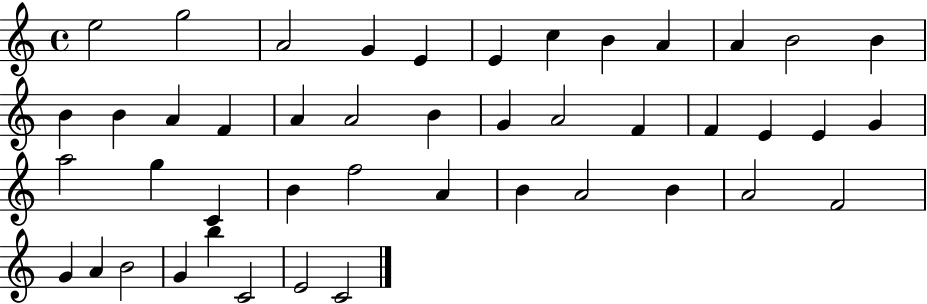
{
  \clef treble
  \time 4/4
  \defaultTimeSignature
  \key c \major
  e''2 g''2 | a'2 g'4 e'4 | e'4 c''4 b'4 a'4 | a'4 b'2 b'4 | \break b'4 b'4 a'4 f'4 | a'4 a'2 b'4 | g'4 a'2 f'4 | f'4 e'4 e'4 g'4 | \break a''2 g''4 c'4 | b'4 f''2 a'4 | b'4 a'2 b'4 | a'2 f'2 | \break g'4 a'4 b'2 | g'4 b''4 c'2 | e'2 c'2 | \bar "|."
}